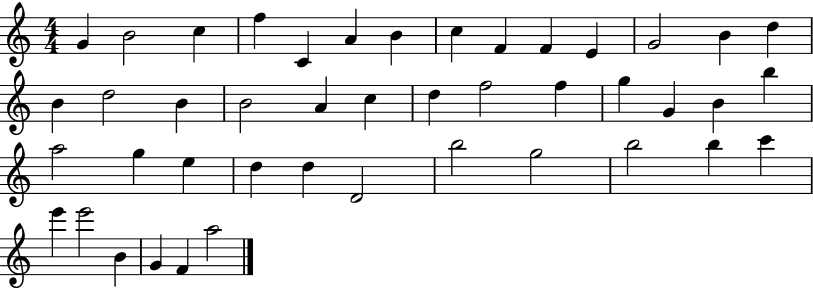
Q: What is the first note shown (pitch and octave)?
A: G4